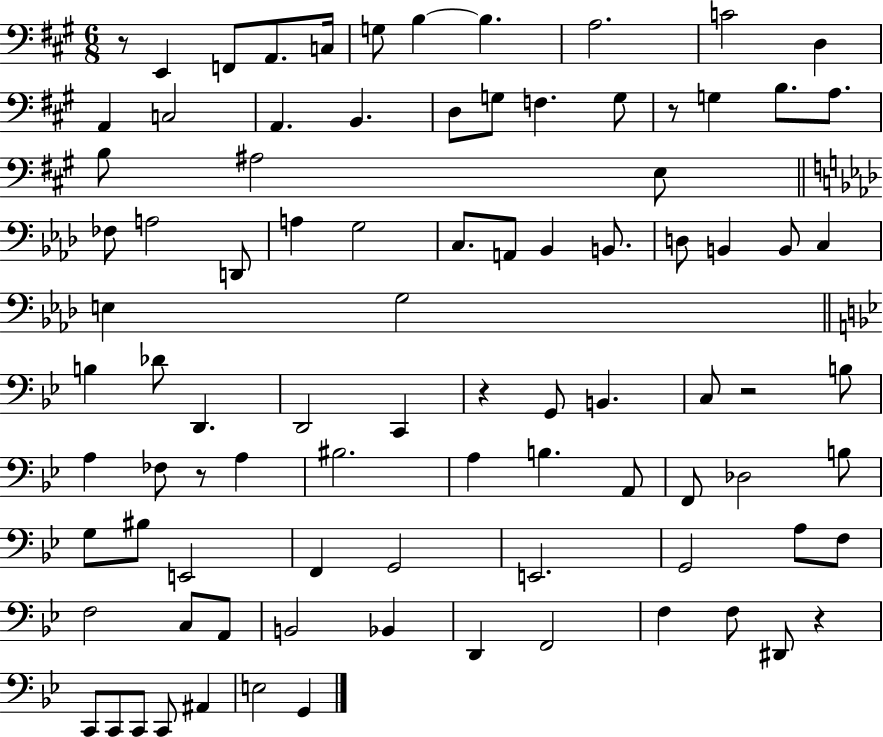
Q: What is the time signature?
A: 6/8